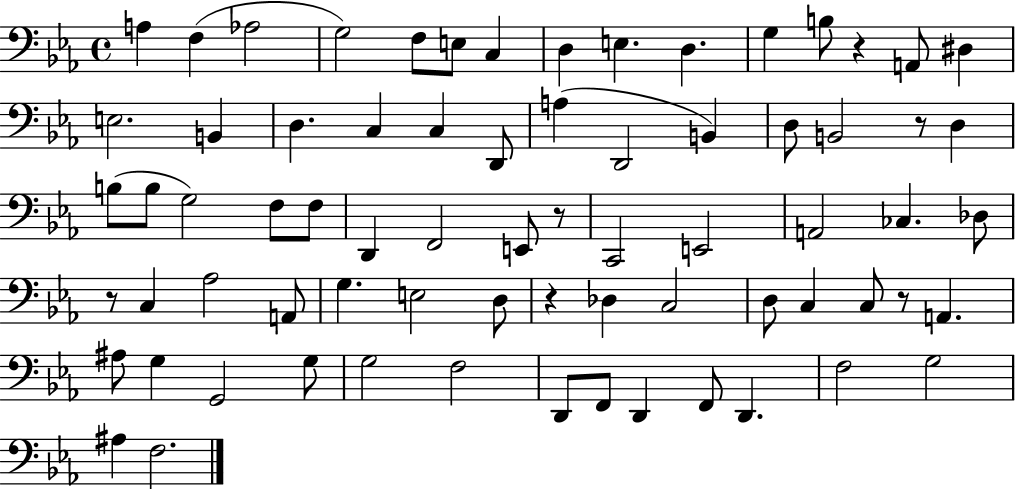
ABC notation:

X:1
T:
M:C
L:1/8
K:Eb clef=bass
=A,2 (F,2 _A,4 | G,4) F, =E, C,2 | D,2 =E,3 D,3 | G,2 =B, z2 =A,, ^D,2 |
=E,6 =B,,2 | D,3 C,2 C,2 D,, | (=A,2 D,,4 =B,,2) | D, =B,,4 z D,2 |
(=B, =B, G,4) F, F, | D,,2 F,,4 =E,, z | C,,4 =E,,4 | =A,,4 _C,3 _D, |
z C,2 A,4 =A,, | G,3 =E,4 D, | z2 _D,2 C,4 | D, C,2 C, z =A,,3 |
^A, G,2 G,,4 G, | G,4 F,4 | D,, F,, D,,2 F,, D,,3 | F,4 G,4 |
^A,2 F,6 |]